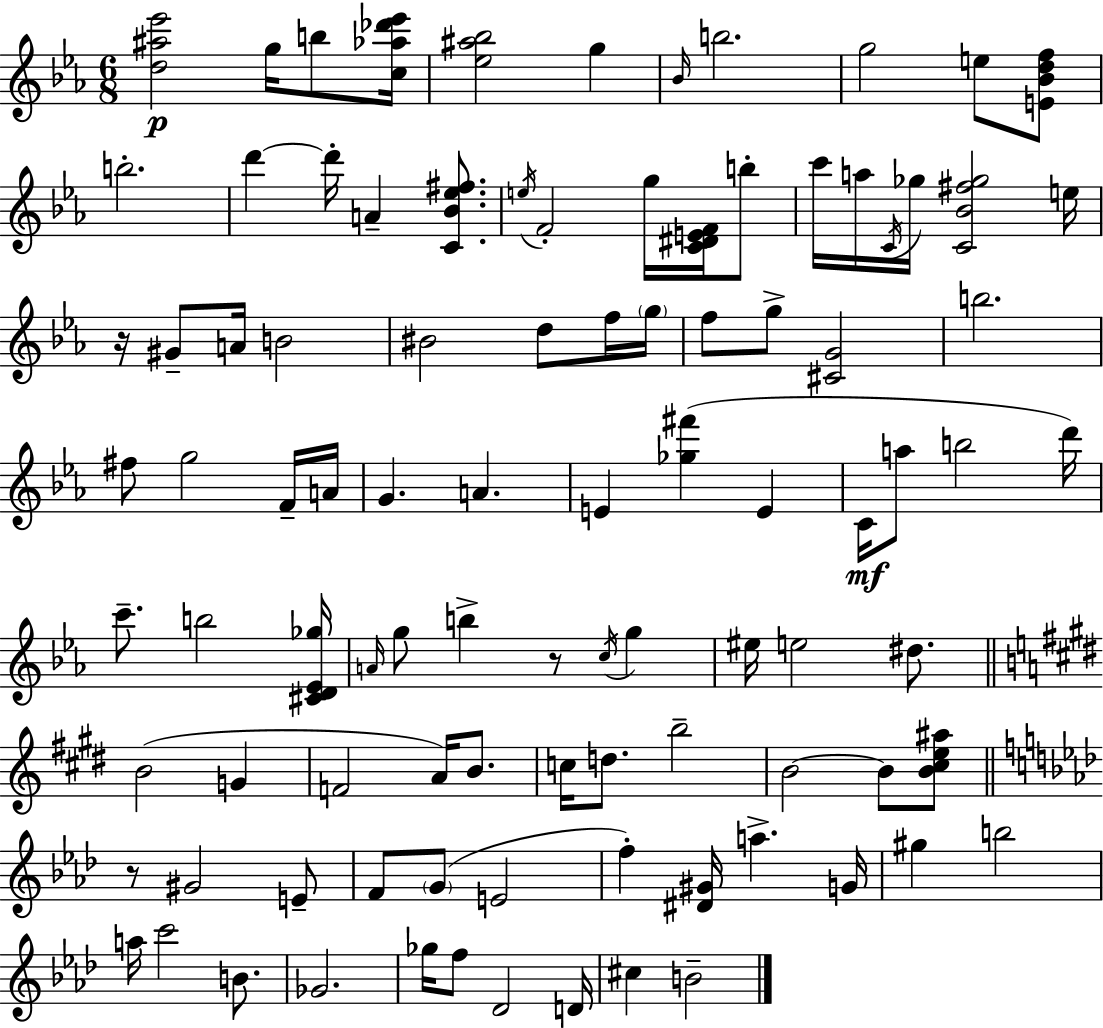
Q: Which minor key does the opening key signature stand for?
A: C minor